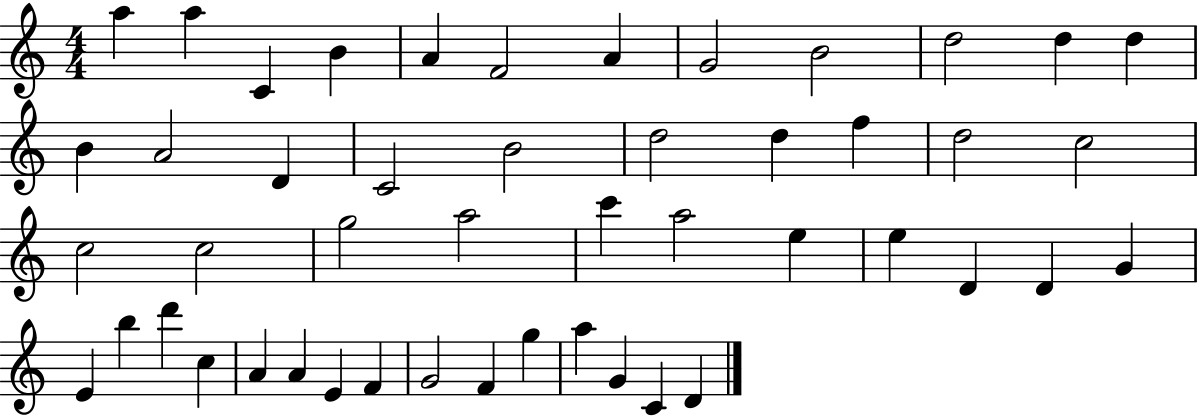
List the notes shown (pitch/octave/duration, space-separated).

A5/q A5/q C4/q B4/q A4/q F4/h A4/q G4/h B4/h D5/h D5/q D5/q B4/q A4/h D4/q C4/h B4/h D5/h D5/q F5/q D5/h C5/h C5/h C5/h G5/h A5/h C6/q A5/h E5/q E5/q D4/q D4/q G4/q E4/q B5/q D6/q C5/q A4/q A4/q E4/q F4/q G4/h F4/q G5/q A5/q G4/q C4/q D4/q